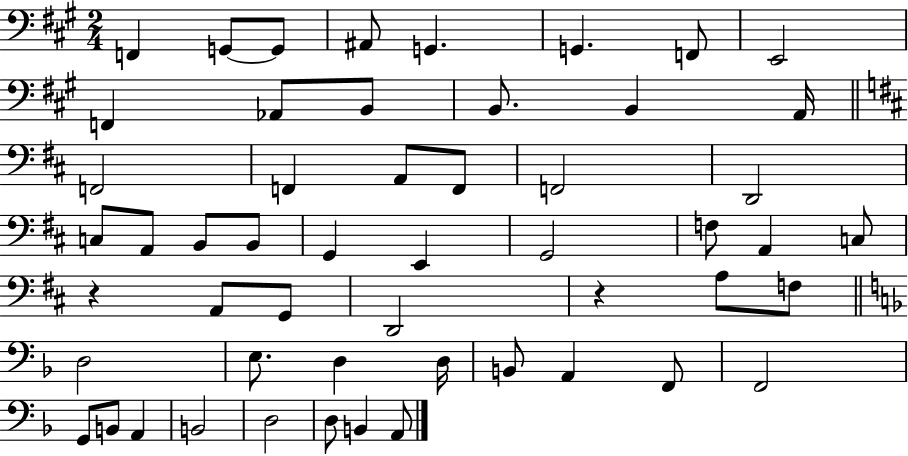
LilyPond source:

{
  \clef bass
  \numericTimeSignature
  \time 2/4
  \key a \major
  f,4 g,8~ g,8 | ais,8 g,4. | g,4. f,8 | e,2 | \break f,4 aes,8 b,8 | b,8. b,4 a,16 | \bar "||" \break \key d \major f,2 | f,4 a,8 f,8 | f,2 | d,2 | \break c8 a,8 b,8 b,8 | g,4 e,4 | g,2 | f8 a,4 c8 | \break r4 a,8 g,8 | d,2 | r4 a8 f8 | \bar "||" \break \key f \major d2 | e8. d4 d16 | b,8 a,4 f,8 | f,2 | \break g,8 b,8 a,4 | b,2 | d2 | d8 b,4 a,8 | \break \bar "|."
}